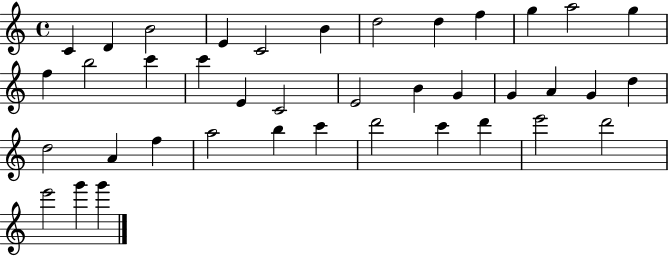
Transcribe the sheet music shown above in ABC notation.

X:1
T:
M:C
L:1/8
K:C
C2 D2 B4 | E2 C4 B2 | d4 d2 f2 | g2 a4 g2 |
f2 b4 c'2 | c'2 E2 C4 | E4 B2 G2 | G2 A2 G2 d2 |
d4 A2 f2 | a4 b2 c'2 | d'4 c'2 d'2 | e'4 d'4 |
e'4 g'2 g'2 |]